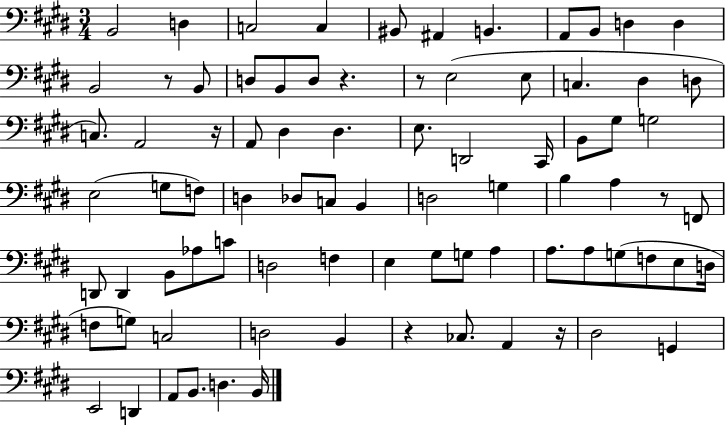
B2/h D3/q C3/h C3/q B#2/e A#2/q B2/q. A2/e B2/e D3/q D3/q B2/h R/e B2/e D3/e B2/e D3/e R/q. R/e E3/h E3/e C3/q. D#3/q D3/e C3/e. A2/h R/s A2/e D#3/q D#3/q. E3/e. D2/h C#2/s B2/e G#3/e G3/h E3/h G3/e F3/e D3/q Db3/e C3/e B2/q D3/h G3/q B3/q A3/q R/e F2/e D2/e D2/q B2/e Ab3/e C4/e D3/h F3/q E3/q G#3/e G3/e A3/q A3/e. A3/e G3/e F3/e E3/e D3/s F3/e G3/e C3/h D3/h B2/q R/q Cb3/e. A2/q R/s D#3/h G2/q E2/h D2/q A2/e B2/e. D3/q. B2/s